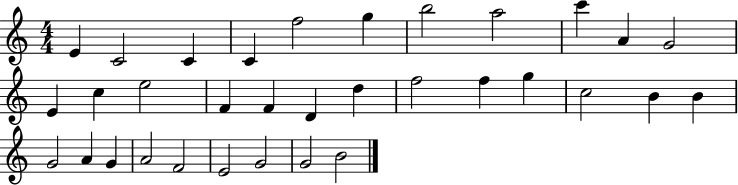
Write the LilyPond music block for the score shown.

{
  \clef treble
  \numericTimeSignature
  \time 4/4
  \key c \major
  e'4 c'2 c'4 | c'4 f''2 g''4 | b''2 a''2 | c'''4 a'4 g'2 | \break e'4 c''4 e''2 | f'4 f'4 d'4 d''4 | f''2 f''4 g''4 | c''2 b'4 b'4 | \break g'2 a'4 g'4 | a'2 f'2 | e'2 g'2 | g'2 b'2 | \break \bar "|."
}